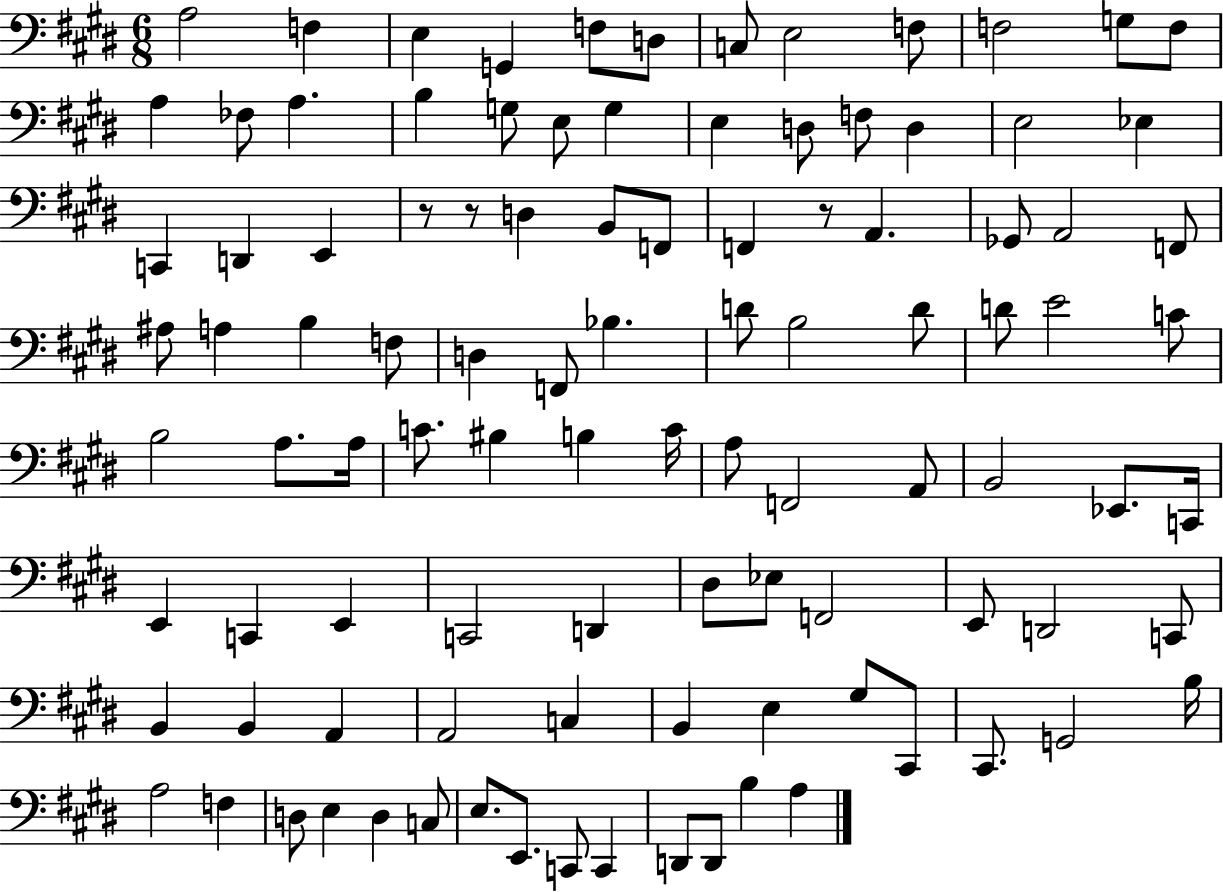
X:1
T:
M:6/8
L:1/8
K:E clef=bass
A,4 =F,2 | E,2 =G,,2 =F, =D, | =C, E,4 =F, | =F,4 =G, =F, |
A,2 _F, A,3 | B,2 =G, E, =G,2 | E,2 =D, =F, =D,2 | E,4 _E,2 |
=C,,2 =D,,2 E,,2 | z z =D,2 B,, =F,, | =F,,2 z A,,3 | _G,, A,,4 =F,, |
^A, =A,2 B,2 =F, | =D,2 =F,, _B,3 | =D B,4 =D | =D E4 =C |
B,4 A,3/2 A,/2 | =C3/2 ^B,2 =B,2 =C/2 | A, =F,,4 A,, | B,,4 _E,,3/2 =C,,/2 |
E,,2 =C,,2 E,,2 | =C,,4 =D,,2 | D, _E, =F,,4 | E,, =D,,4 =C,, |
B,,2 B,,2 A,,2 | A,,4 =C,2 | B,,2 E,2 G, C,, | C,,3/2 =G,,4 B,/2 |
A,4 =F,2 | =D, E,2 =D,2 =C, | E,3/2 E,,3/2 =C,, =C,,2 | =D,, =D,, B,2 A,2 |]